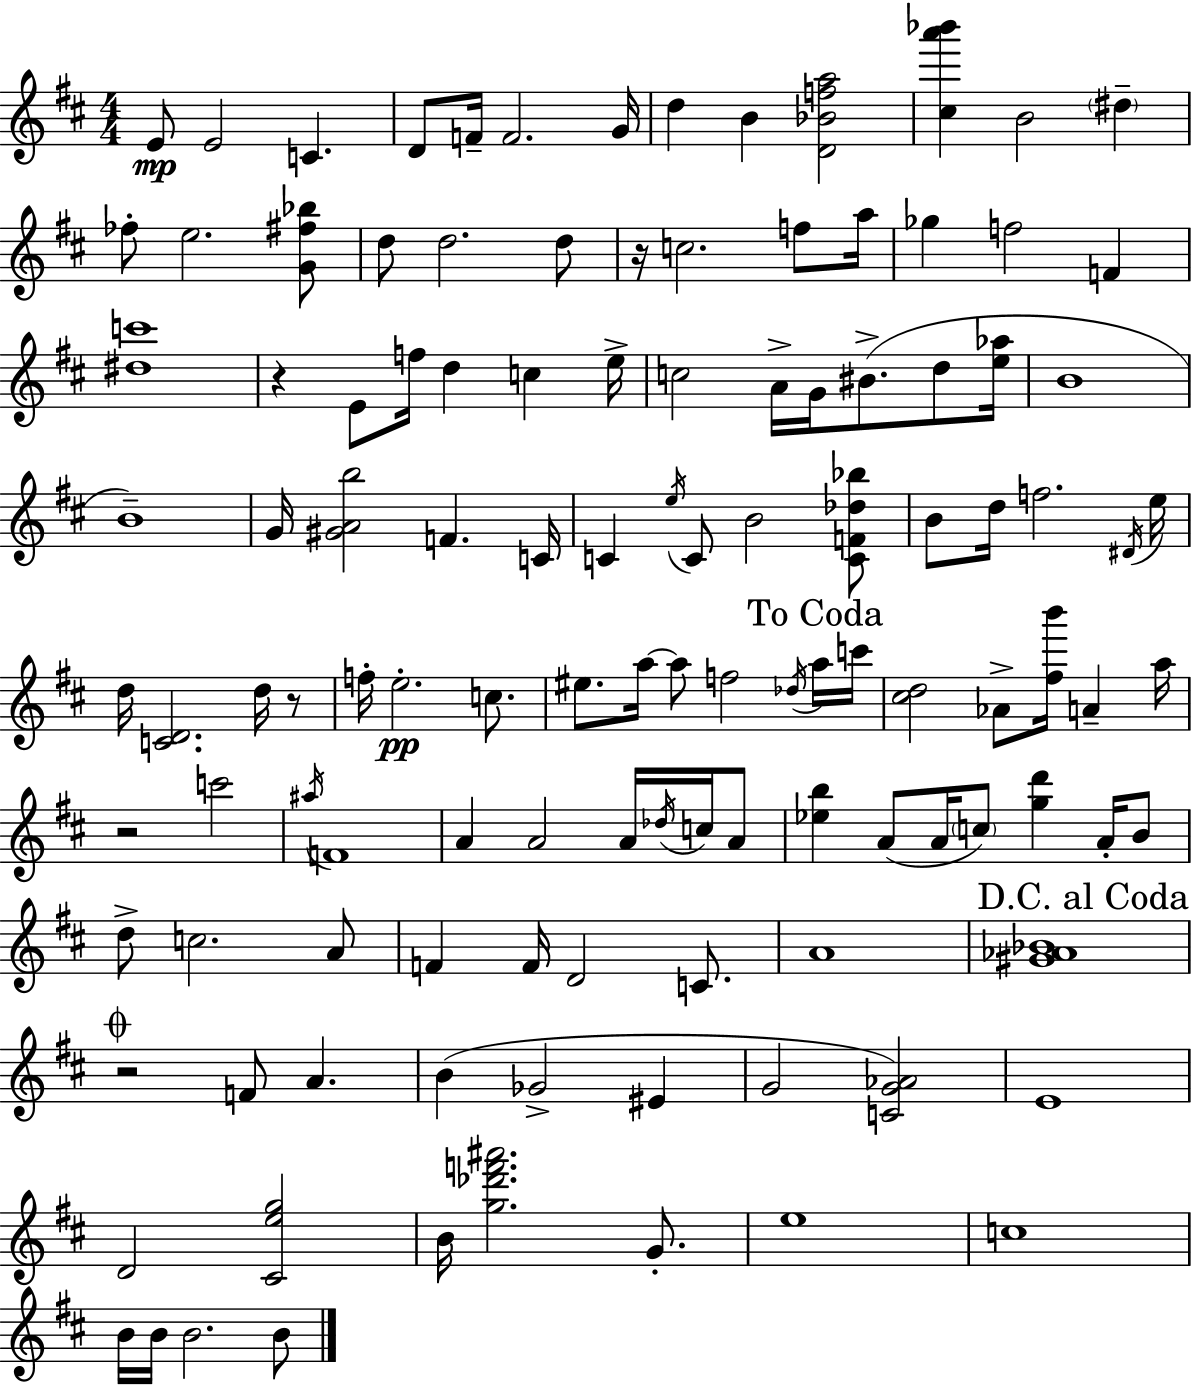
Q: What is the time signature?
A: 4/4